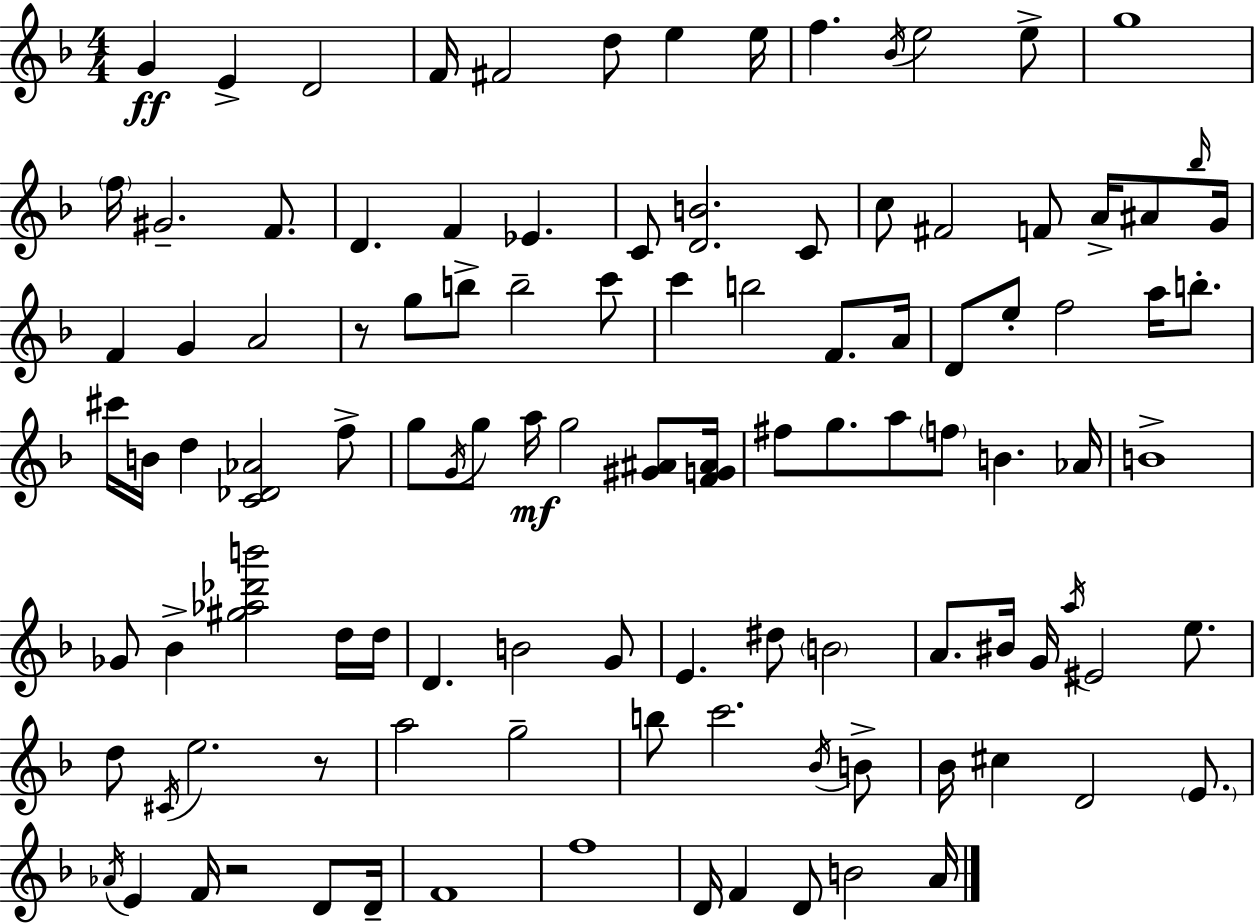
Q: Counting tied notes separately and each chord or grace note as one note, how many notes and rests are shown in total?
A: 109